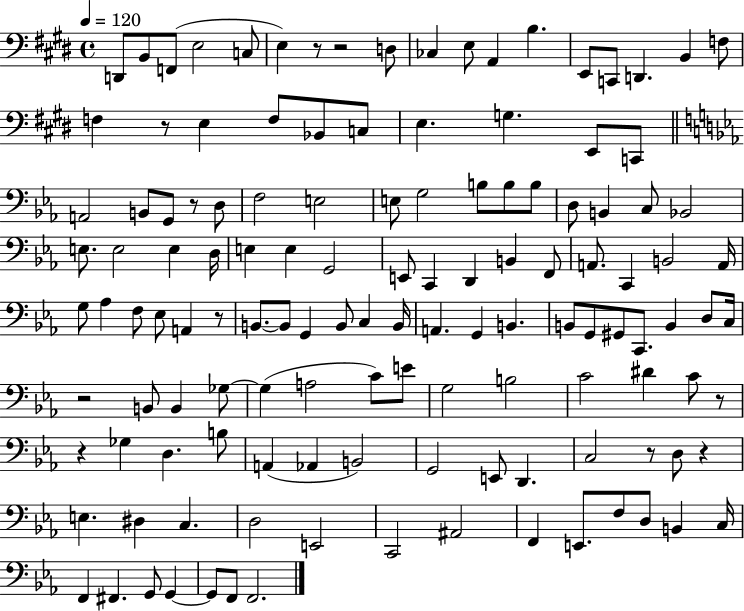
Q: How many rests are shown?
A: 10